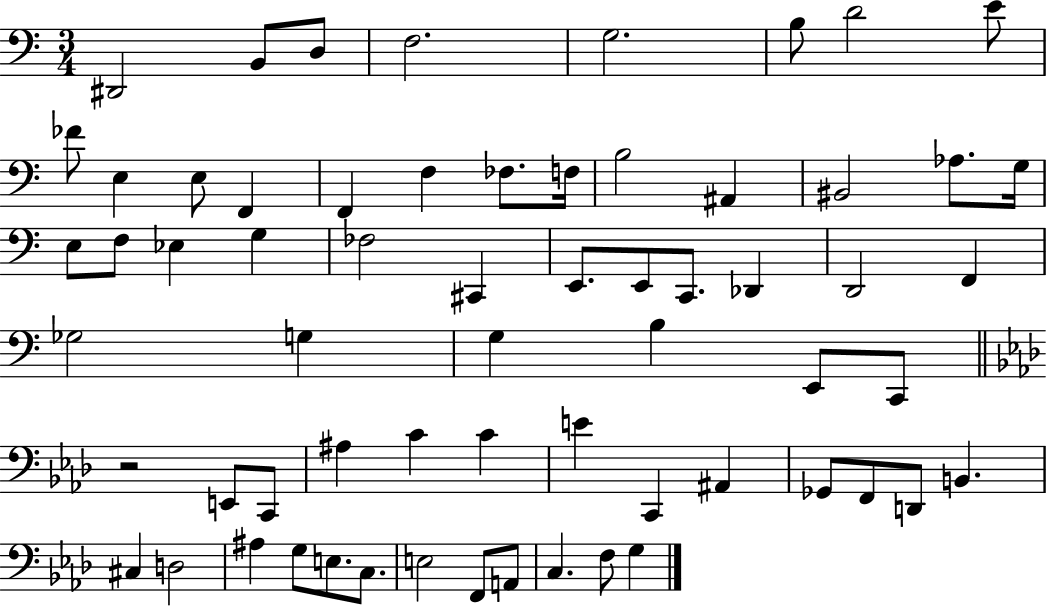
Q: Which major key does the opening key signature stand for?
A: C major